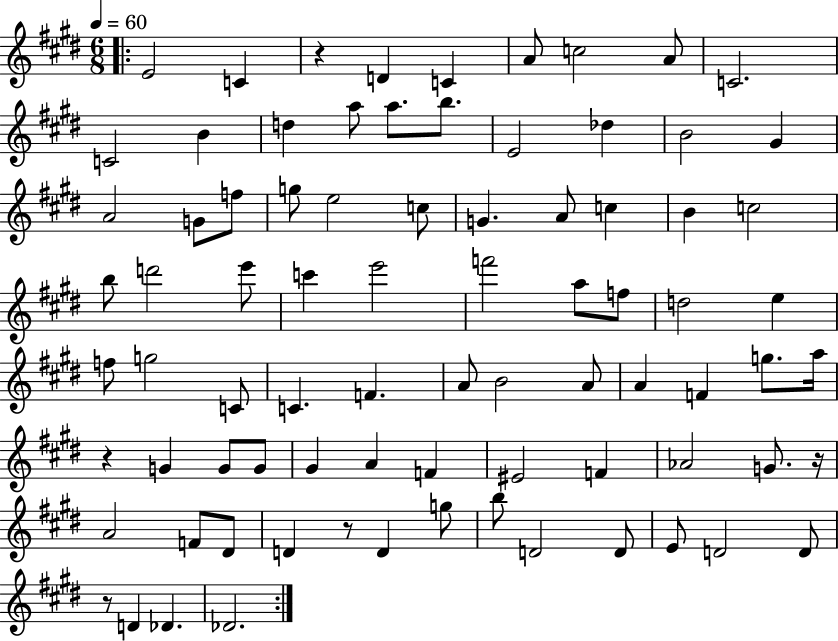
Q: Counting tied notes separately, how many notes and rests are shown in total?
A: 81